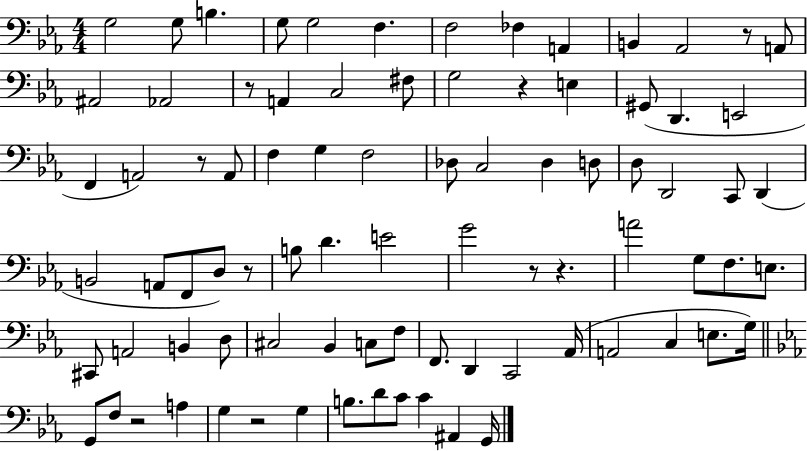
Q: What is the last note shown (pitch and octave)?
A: G2